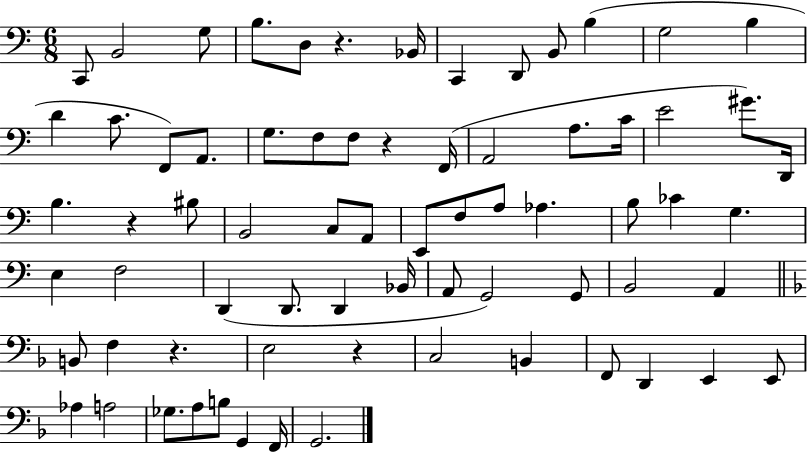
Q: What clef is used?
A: bass